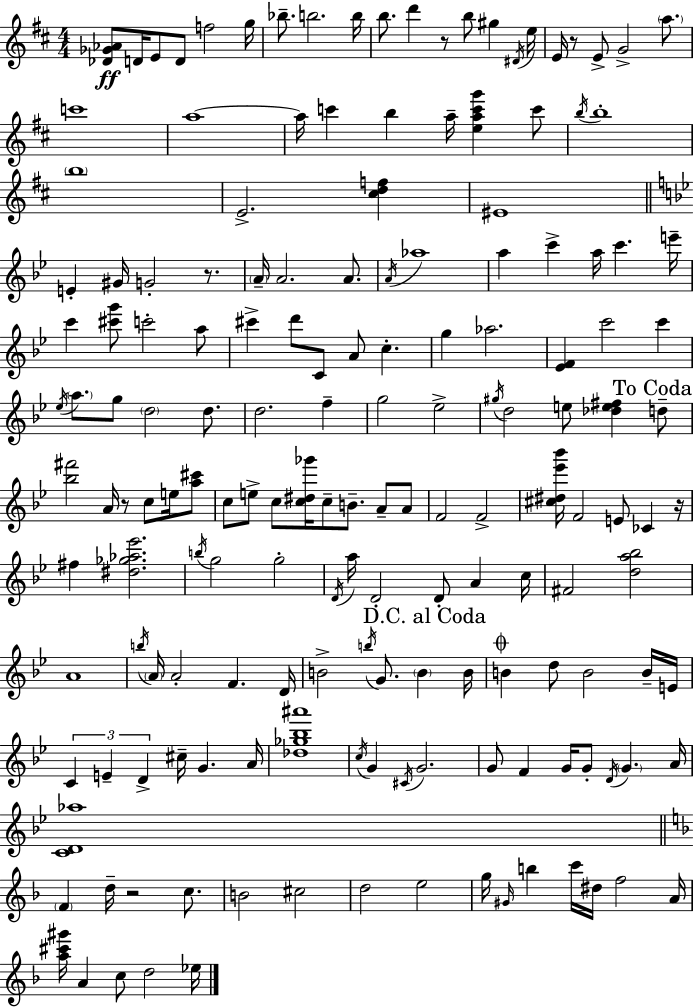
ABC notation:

X:1
T:
M:4/4
L:1/8
K:D
!ff![_D_G_A] =D/2 E =D =f4 =g/2 | !tenuto!_b3/2 =b6 =b/2 | b3/2 d'2 z b ^g2 {/^D/2} e/2 | E/2 z !accent!E !accent!G4 a3/2 |
=c'8 | a8- | a/2 =c'2 b2 !tenuto!a/2 [ea=c'g']2 =c' | {/b/2} .b8 |
b8 | !accent!E6 [cd=f]2 | ^E8 ||
K:Gm
.=E2 ^G/2 .=G4 z3/2 | !tenuto!A/2 A6 A3/2 | {/A/2} _a8 | a2 !accent!c'2 a/2 c'3 !tenuto!=e'/2 |
c'2 [^c'g'] .=c'4 a | !accent!^c'2 d' =C A .=c3 | g2 _a6 | [EF]2 c'4 c'2 |
{/e/2} a3/2 g d4 d3/2 | d6 !tenuto!f2 | g4 !accent!e4 | {/^g/2} d4 =e [_d=e^f]2 !tenuto!=d "^To Coda"|
[b^f']4 A/2 z c =e/2 [a^c'] | c !accent!=e c [c^d_g']/2 !tenuto!c !tenuto!=B3/2 !tenuto!A A | F4 !accent!F4 | [^c^de'b']/2 F4 =E _C2 z/2 |
^f2 [^d_g_ae']6 | {/=b/2} g4 .g4 | {/D/2} a/2 .D4 .D A2 c/2 | ^F4 [dab]4 |
A8 | {/=b/2} A/2 .A4 F3 D/2 | !accent!=B4 {/=b/2} G3/2 =B2 =B/2 "^D.C. al Coda"| !coda!=B2 d =B4 !tenuto!=B/2 =E/2 |
(3C2 !tenuto!=E2 !accent!D2 !tenuto!^c/2 G3 A/2 | [_d_gb^a']8 | {/c/2} G2 {/^C/2} G6 | G F2 G/2 .G {/D/2} G3 A/2 |
[CD_a]8 ||
K:Dm
F2 !tenuto!d/2 z4 c3/2 | =B4 ^c4 | d4 e4 | g/2 {^G/2} =b2 c'/2 ^d/2 f4 A/2 |
[a^c'^g']/2 A2 =c d4 _e/2 |]